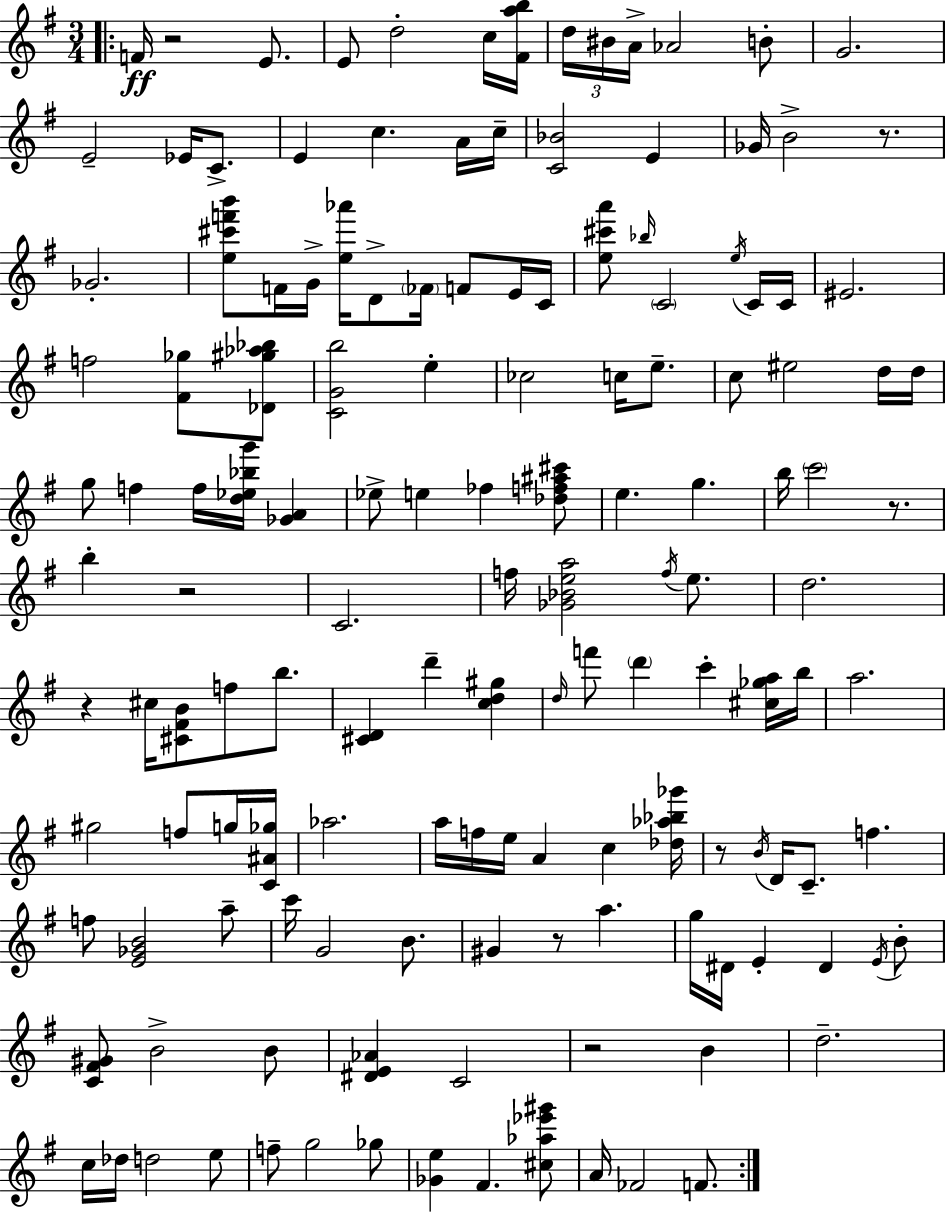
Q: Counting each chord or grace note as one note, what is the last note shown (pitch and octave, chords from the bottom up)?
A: F4